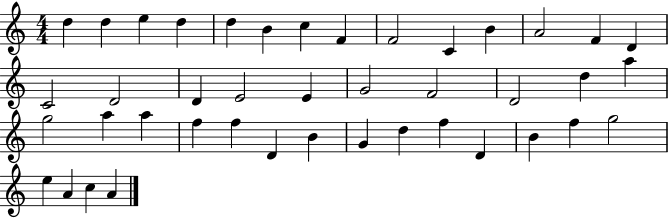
X:1
T:
M:4/4
L:1/8
K:C
d2 d2 e2 d2 | d2 B2 c2 F2 | F4 C2 B2 | A4 F2 D2 |
C4 D4 | D2 E4 E2 | G4 F4 | D4 d2 a2 |
g4 a2 a2 | f2 f2 D2 B2 | G2 d2 f2 D2 | B2 f2 g4 |
e2 A2 c2 A2 |]